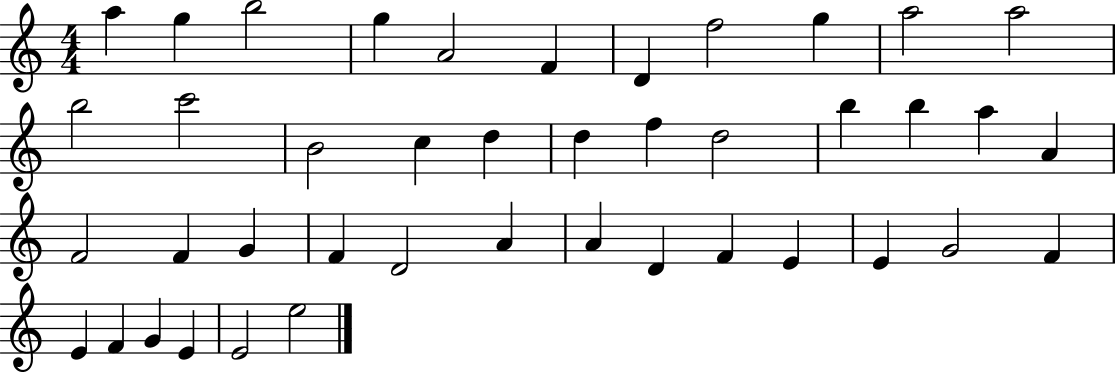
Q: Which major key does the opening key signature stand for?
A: C major